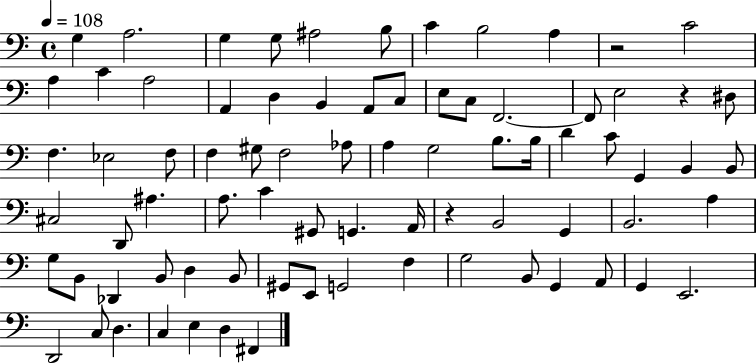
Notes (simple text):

G3/q A3/h. G3/q G3/e A#3/h B3/e C4/q B3/h A3/q R/h C4/h A3/q C4/q A3/h A2/q D3/q B2/q A2/e C3/e E3/e C3/e F2/h. F2/e E3/h R/q D#3/e F3/q. Eb3/h F3/e F3/q G#3/e F3/h Ab3/e A3/q G3/h B3/e. B3/s D4/q C4/e G2/q B2/q B2/e C#3/h D2/e A#3/q. A3/e. C4/q G#2/e G2/q. A2/s R/q B2/h G2/q B2/h. A3/q G3/e B2/e Db2/q B2/e D3/q B2/e G#2/e E2/e G2/h F3/q G3/h B2/e G2/q A2/e G2/q E2/h. D2/h C3/e D3/q. C3/q E3/q D3/q F#2/q